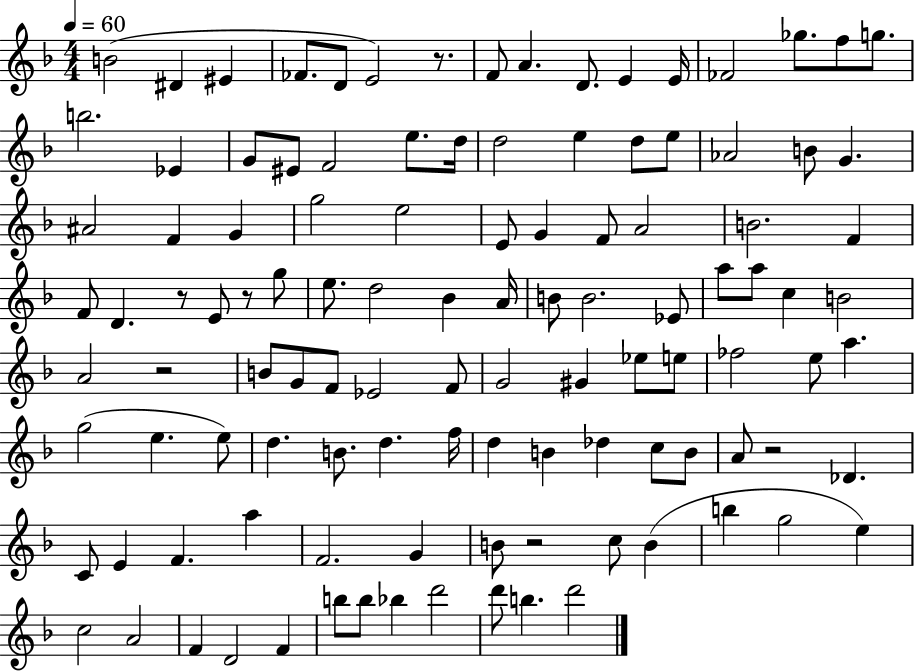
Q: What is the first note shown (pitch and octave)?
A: B4